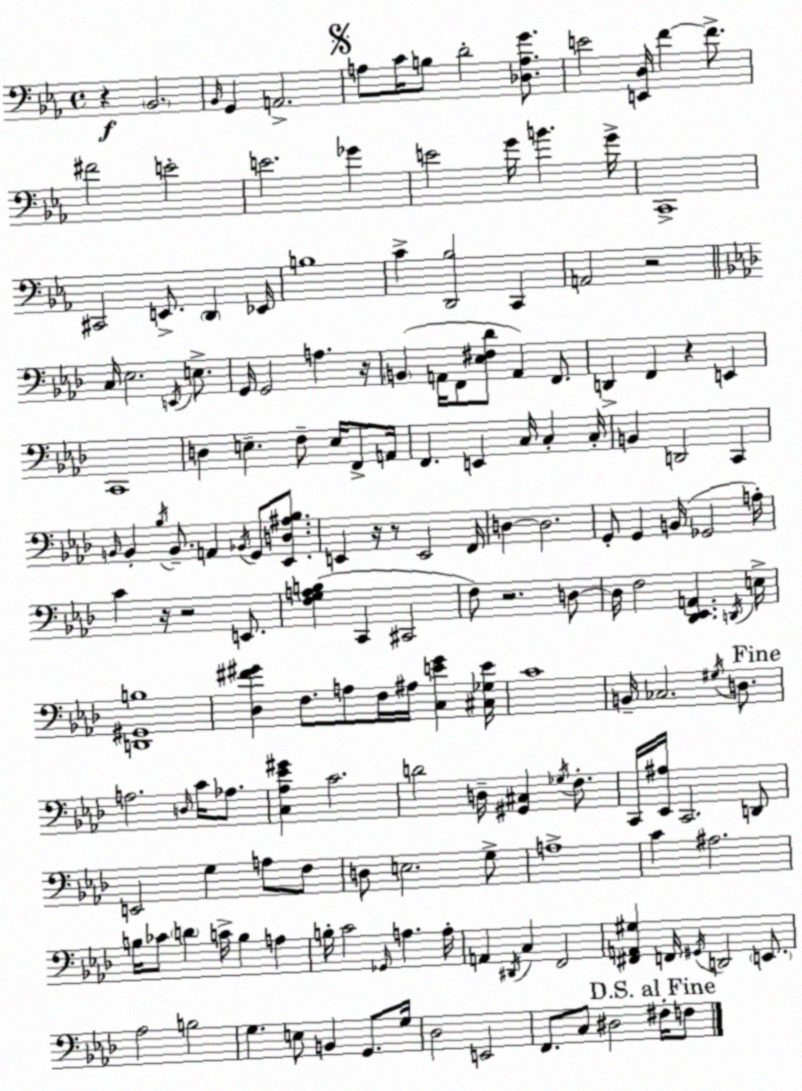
X:1
T:
M:C
L:1/8
K:Cm clef=bass
!f!z2 B,,6 | {B,,/2} G,,2 !accent!=A,,6 !segno!| =A, C/2 =B, .D4 [_D,=A,G]3/2 | =E4 [=E,,D,]/2 F2- !accent!F3/2 |
^F4 .=E4 | =E6 _G2 | =E4 G/2 =B3 !accent!G/2 | !accent!C,,8 |
^C,,4 !accent!=E,,3/2 D,,2 _E,,/2 | =B,8 | !accent!C2 [D,,B,]4 C,,2 | =A,,4 z4 ||
K:Fm clef=bass
C,/2 E,6 {/=E,,/2} !accent!=E,3/2 | G,,/2 G,,4 =A,3 z/2 | (=B,,2 =A,,/2 F,, [E,^F,D] =A,,2) =F,,3/2 | !accent!=D,,2 F,,2 z2 =E,,2 |
C,,8 | =D,2 !tenuto!=E,3 !tenuto!F, =E,/2 !accent!F,, =A,,/2 | F,,3 =E,,2 C,/2 .C,2 .C,/2 | =B,,2 =D,,4 C,,2 |
{=B,,/2} .=B,,2 {/_B,/2} !tenuto!=B,,3/2 =A,,2 {/_B,,/2} G,, [E,,=D,^A,_B,]3/2 | =E,,2 z/2 z =E,,4 F,,/2 | =D,2- =D,6 | .G,, G,,2 (=B,,/2 _G,,4 .=A,/2) |
C2 z/2 z4 =E,,3/2 | ([F,G,=A,=B,]2 C,,2 ^C,,4 | F,) z6 =D,- | =D,/2 F,4 [_D,,E,,=A,,]3 {/=D,,/2} !accent!=E,/2 |
[=D,,^G,,=B,]8 | [D,^F^G]2 =F,3/2 =A, =F,/2 ^A,/2 [C,=E^G]2 [^C,_G,=E]/2 | C8 | !tenuto!=B,,/2 _C,6 {/^G,/2} =D,3/2 "^Fine"|
=A,6 {=D,/2} C/2 _A,3/2 | [C,A,E^G]2 C6 | =D4 !tenuto!=D,/2 [^G,,^C,]2 {/_G,/2} .F,3/2 | C,,/2 [E,,^A,]/2 C,,6 =D,, |
=E,,4 G,2 =A, F, | =D, =E,6 !accent!G, | !accent!=A,8 | C2 ^A,6 |
=B,/2 _C =D2 !accent!=C/2 =B,2 =A,2 | .=B,/2 C4 {_G,,/2} =A,3 .=A,/2 | =A,,2 {/^D,,/2} C,2 F,,4 | [^F,,=A,,^G,]2 =F,,/2 {/^G,,/2} =D,,4 =E,,3/2 |
A,4 =B,4 | G,3 =E, =B,,2 G,,3/2 G,/2 | D,4 =E,,4 | F,,3/2 C, ^D,4 .^F,/2 =F, "^D.S. al Fine"|]